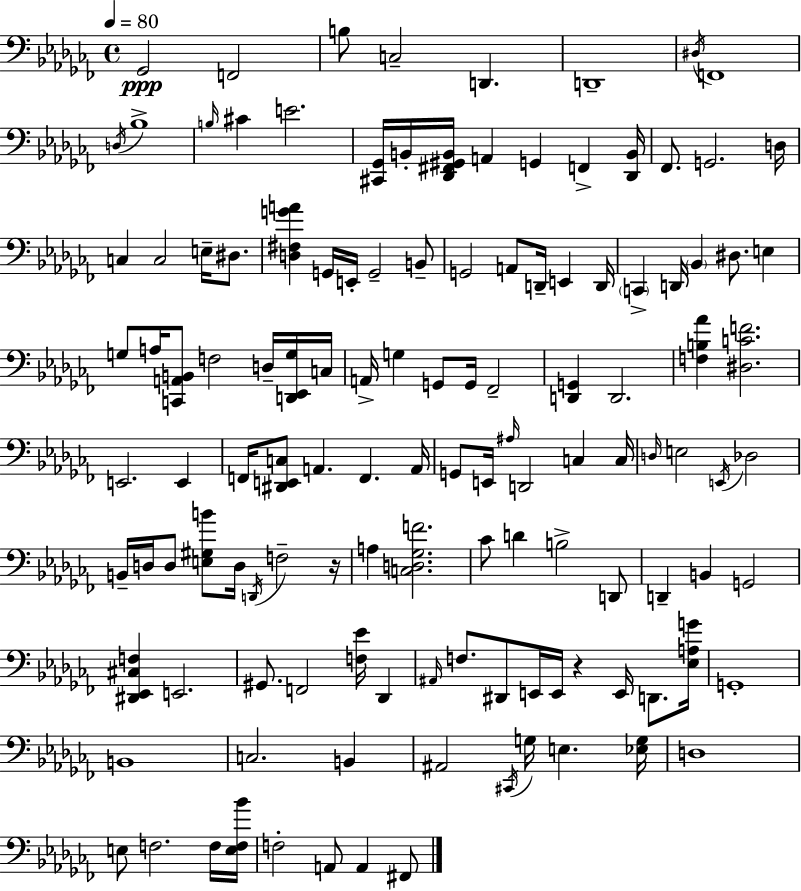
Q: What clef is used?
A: bass